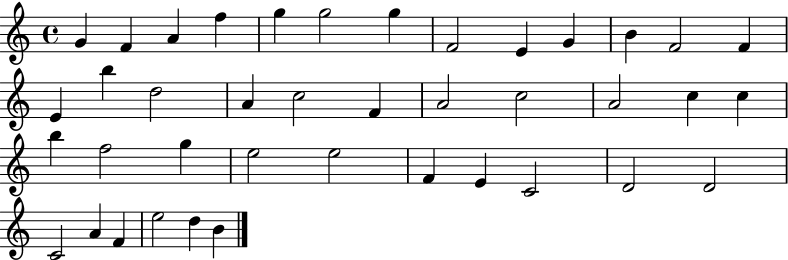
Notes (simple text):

G4/q F4/q A4/q F5/q G5/q G5/h G5/q F4/h E4/q G4/q B4/q F4/h F4/q E4/q B5/q D5/h A4/q C5/h F4/q A4/h C5/h A4/h C5/q C5/q B5/q F5/h G5/q E5/h E5/h F4/q E4/q C4/h D4/h D4/h C4/h A4/q F4/q E5/h D5/q B4/q